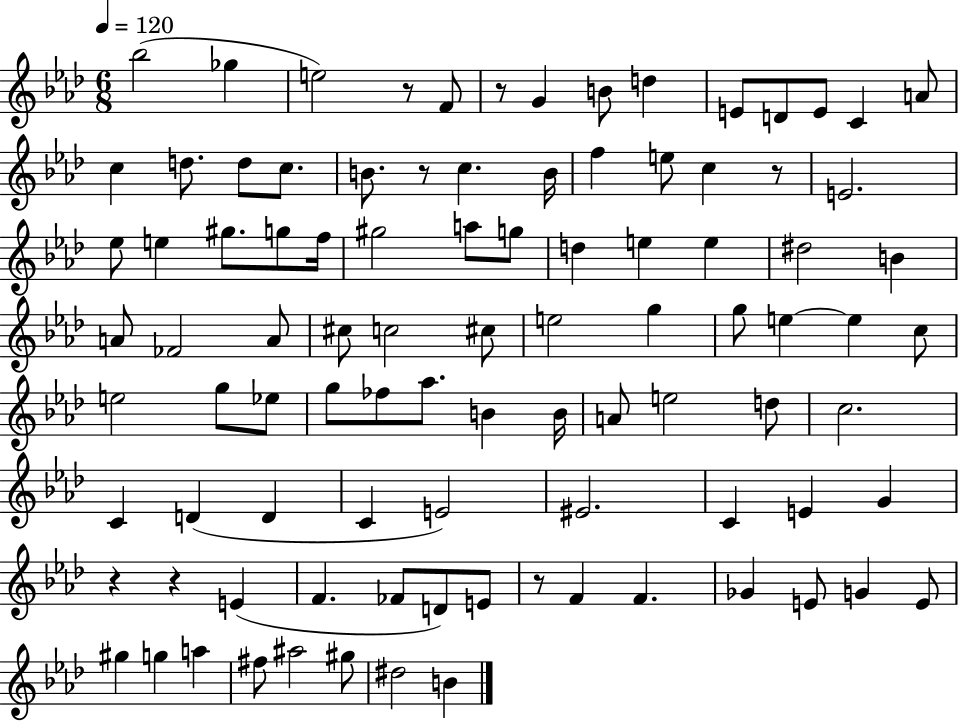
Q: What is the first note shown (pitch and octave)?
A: Bb5